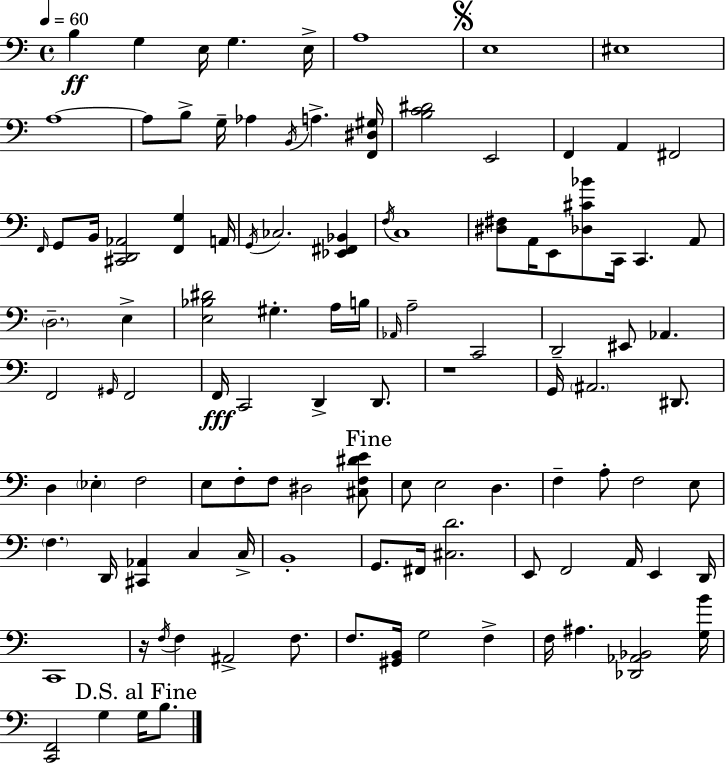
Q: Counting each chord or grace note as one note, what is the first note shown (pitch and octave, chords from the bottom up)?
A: B3